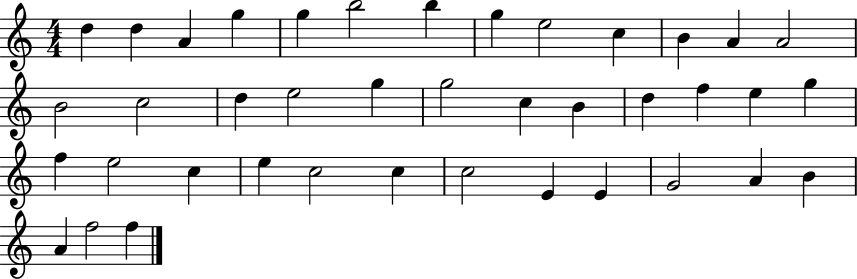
D5/q D5/q A4/q G5/q G5/q B5/h B5/q G5/q E5/h C5/q B4/q A4/q A4/h B4/h C5/h D5/q E5/h G5/q G5/h C5/q B4/q D5/q F5/q E5/q G5/q F5/q E5/h C5/q E5/q C5/h C5/q C5/h E4/q E4/q G4/h A4/q B4/q A4/q F5/h F5/q